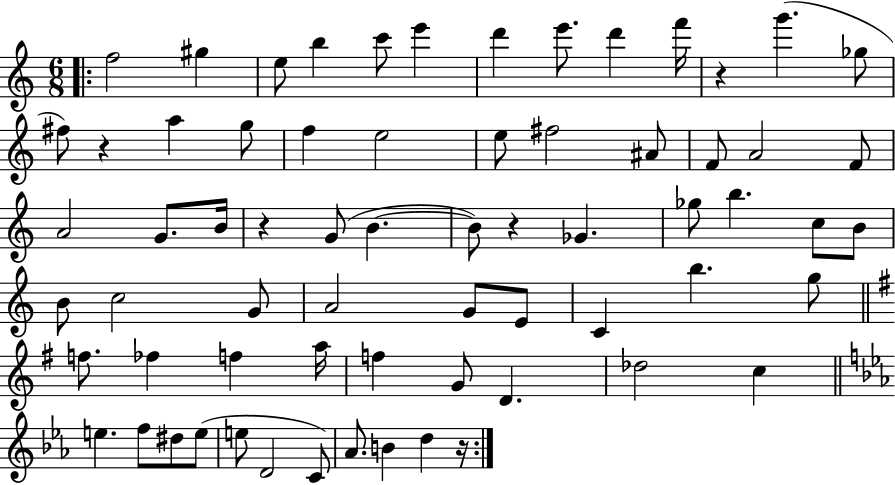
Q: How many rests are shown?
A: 5